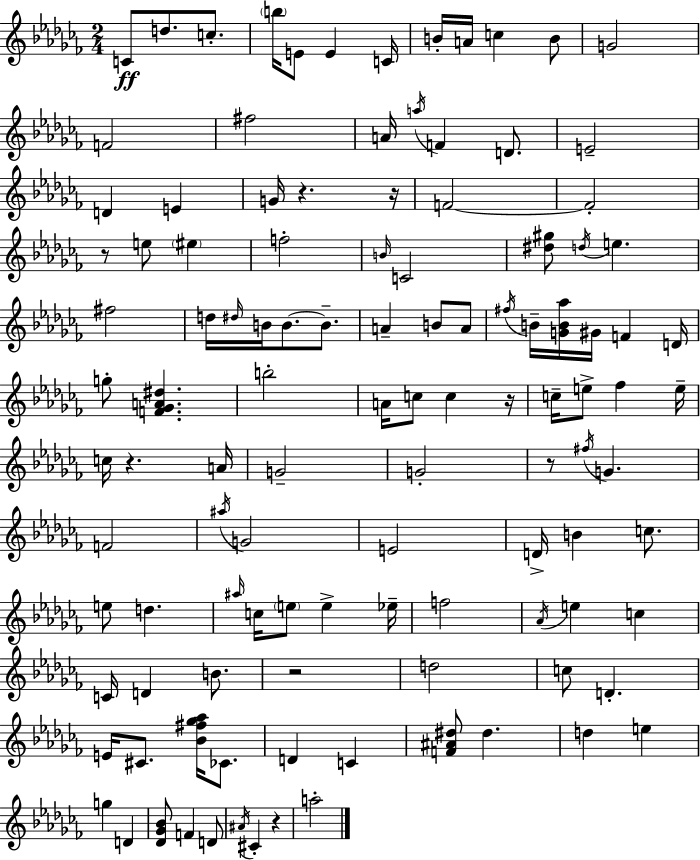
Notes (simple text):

C4/e D5/e. C5/e. B5/s E4/e E4/q C4/s B4/s A4/s C5/q B4/e G4/h F4/h F#5/h A4/s {A5/s} F4/q D4/e. E4/h D4/q E4/q G4/s R/q. R/s F4/h F4/h R/e E5/e E#5/q F5/h {B4/s} C4/h [D#5,G#5]/e {D5/s} E5/q. F#5/h D5/s {D#5/s} B4/s B4/e. B4/e. A4/q B4/e A4/e {F#5/s} B4/s [G4,B4,Ab5]/s G#4/s F4/q D4/s G5/e [F4,Gb4,A4,D#5]/q. B5/h A4/s C5/e C5/q R/s C5/s E5/e Fb5/q E5/s C5/s R/q. A4/s G4/h G4/h R/e {F#5/s} G4/q. F4/h {A#5/s} G4/h E4/h D4/s B4/q C5/e. E5/e D5/q. {A#5/s} C5/s E5/e E5/q Eb5/s F5/h {Ab4/s} E5/q C5/q C4/s D4/q B4/e. R/h D5/h C5/e D4/q. E4/s C#4/e. [Bb4,F#5,Gb5,Ab5]/s Cb4/e. D4/q C4/q [F4,A#4,D#5]/e D#5/q. D5/q E5/q G5/q D4/q [Db4,Gb4,Bb4]/e F4/q D4/e {A#4/s} C#4/q R/q A5/h